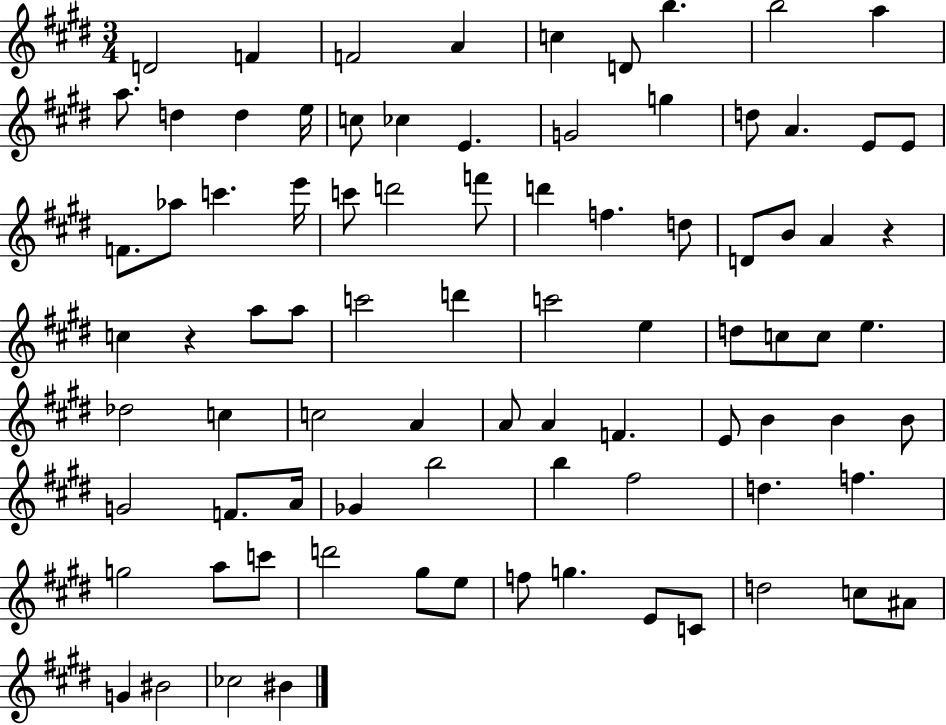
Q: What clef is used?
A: treble